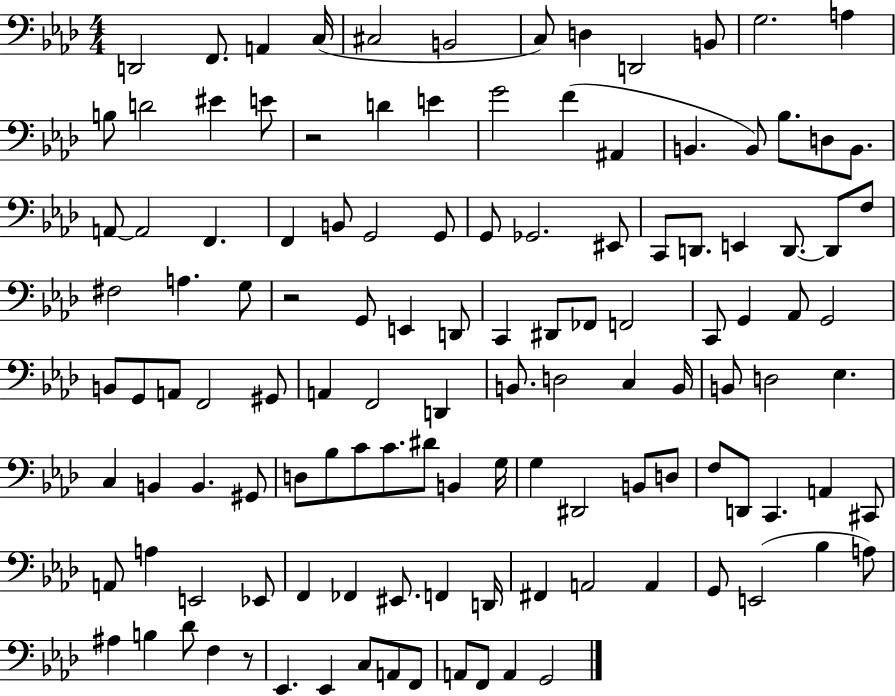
D2/h F2/e. A2/q C3/s C#3/h B2/h C3/e D3/q D2/h B2/e G3/h. A3/q B3/e D4/h E#4/q E4/e R/h D4/q E4/q G4/h F4/q A#2/q B2/q. B2/e Bb3/e. D3/e B2/e. A2/e A2/h F2/q. F2/q B2/e G2/h G2/e G2/e Gb2/h. E#2/e C2/e D2/e. E2/q D2/e. D2/e F3/e F#3/h A3/q. G3/e R/h G2/e E2/q D2/e C2/q D#2/e Fb2/e F2/h C2/e G2/q Ab2/e G2/h B2/e G2/e A2/e F2/h G#2/e A2/q F2/h D2/q B2/e. D3/h C3/q B2/s B2/e D3/h Eb3/q. C3/q B2/q B2/q. G#2/e D3/e Bb3/e C4/e C4/e. D#4/e B2/q G3/s G3/q D#2/h B2/e D3/e F3/e D2/e C2/q. A2/q C#2/e A2/e A3/q E2/h Eb2/e F2/q Fb2/q E#2/e. F2/q D2/s F#2/q A2/h A2/q G2/e E2/h Bb3/q A3/e A#3/q B3/q Db4/e F3/q R/e Eb2/q. Eb2/q C3/e A2/e F2/e A2/e F2/e A2/q G2/h